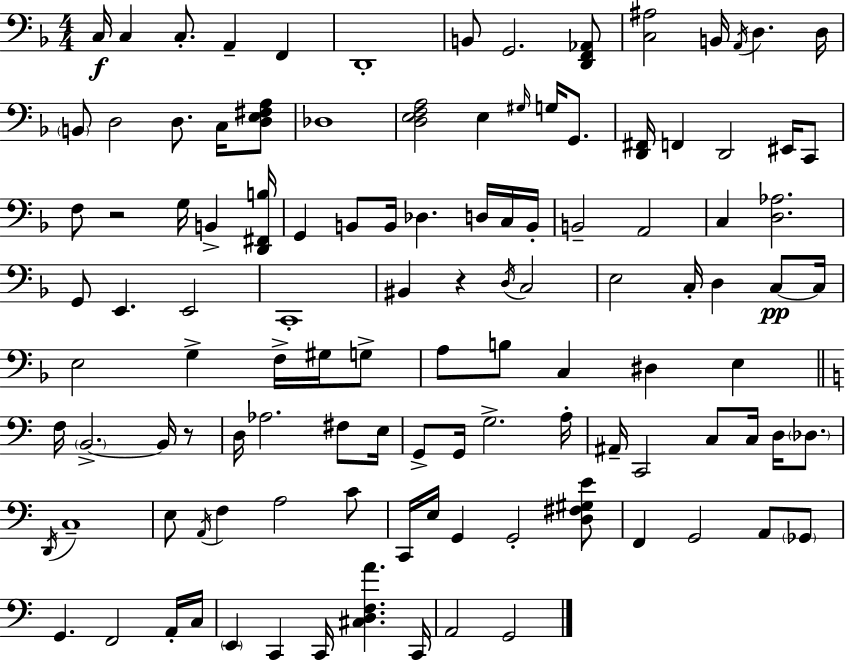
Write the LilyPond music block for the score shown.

{
  \clef bass
  \numericTimeSignature
  \time 4/4
  \key f \major
  c16\f c4 c8.-. a,4-- f,4 | d,1-. | b,8 g,2. <d, f, aes,>8 | <c ais>2 b,16 \acciaccatura { a,16 } d4. d16 | \break \parenthesize b,8 d2 d8. c16 <d e fis a>8 | des1 | <d e f a>2 e4 \grace { gis16 } g16 g,8. | <d, fis,>16 f,4 d,2 eis,16 c,8 | \break f8 r2 g16 b,4-> <d, fis, b>16 | g,4 b,8 b,16 des4. d16 c16 b,16-. | b,2-- a,2 | c4 <d aes>2. | \break g,8 e,4. e,2 | c,1-. | bis,4 r4 \acciaccatura { d16 } c2 | e2 c16-. d4 c8~\pp c16 | \break e2 g4-> f16-> gis16 g8-> | a8 b8 c4 dis4 e4 | \bar "||" \break \key a \minor f16 \parenthesize b,2.->~ b,16 r8 | d16 aes2. fis8 e16 | g,8-> g,16 g2.-> a16-. | ais,16-- c,2 c8 c16 d16 \parenthesize des8. | \break \acciaccatura { d,16 } c1-- | e8 \acciaccatura { a,16 } f4 a2 c'8 | c,16 e16 g,4 g,2-. <d fis gis e'>8 | f,4 g,2 a,8 \parenthesize ges,8 | \break g,4. f,2 a,16-. c16 | \parenthesize e,4 c,4 c,16 <cis d f a'>4. c,16 | a,2 g,2 | \bar "|."
}